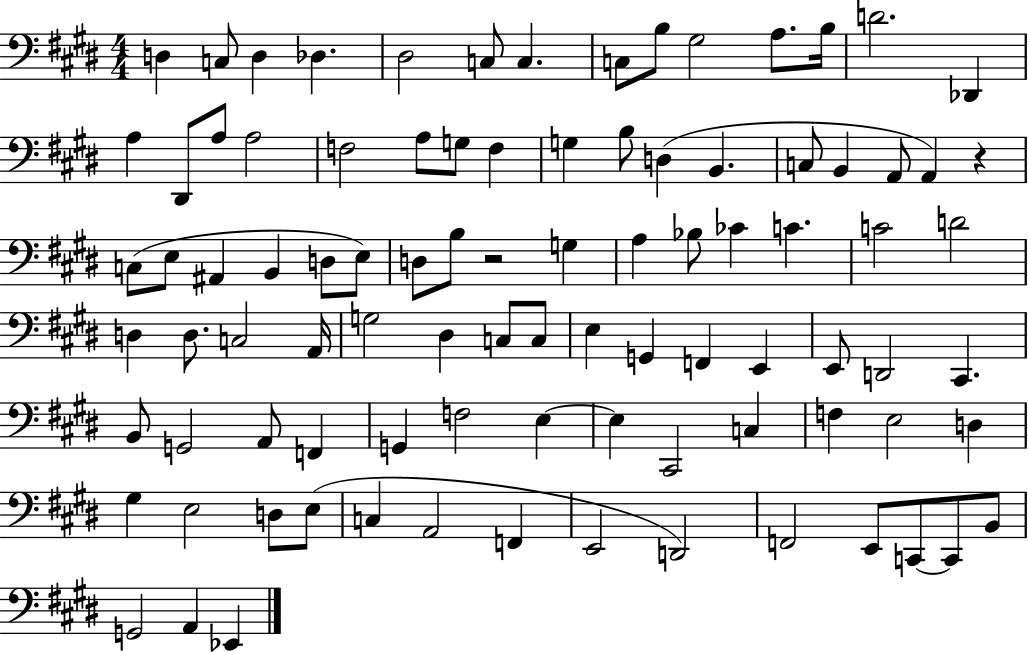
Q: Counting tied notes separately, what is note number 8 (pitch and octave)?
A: C3